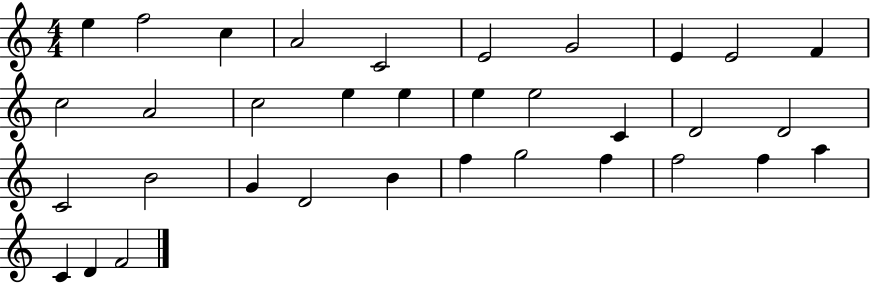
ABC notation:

X:1
T:
M:4/4
L:1/8
K:C
e2 f4 c2 | A4 C4 | E4 G4 | E2 E4 F2 |
c4 A4 | c4 e2 e2 | e2 e4 C2 | D4 D4 |
C4 B4 | G2 D4 B2 | f2 g4 f2 | f4 f2 a2 |
C2 D2 F4 |]